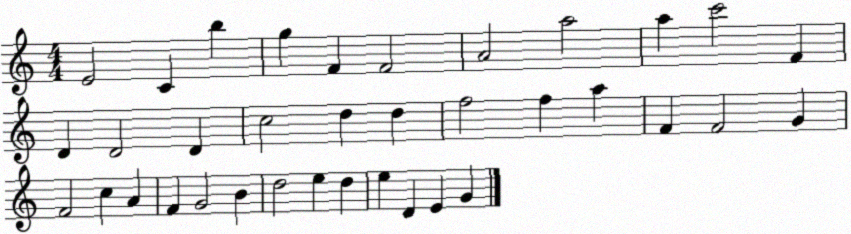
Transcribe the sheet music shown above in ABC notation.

X:1
T:
M:4/4
L:1/8
K:C
E4 C2 b2 | g2 F2 F4 | A4 a4 | a2 c'4 F2 |
D2 D4 D2 | c4 d2 d2 | f4 f2 a2 | F2 F4 G2 |
F4 c2 A2 | F2 G4 B2 | d4 e2 d2 | e2 D2 E2 G2 |]